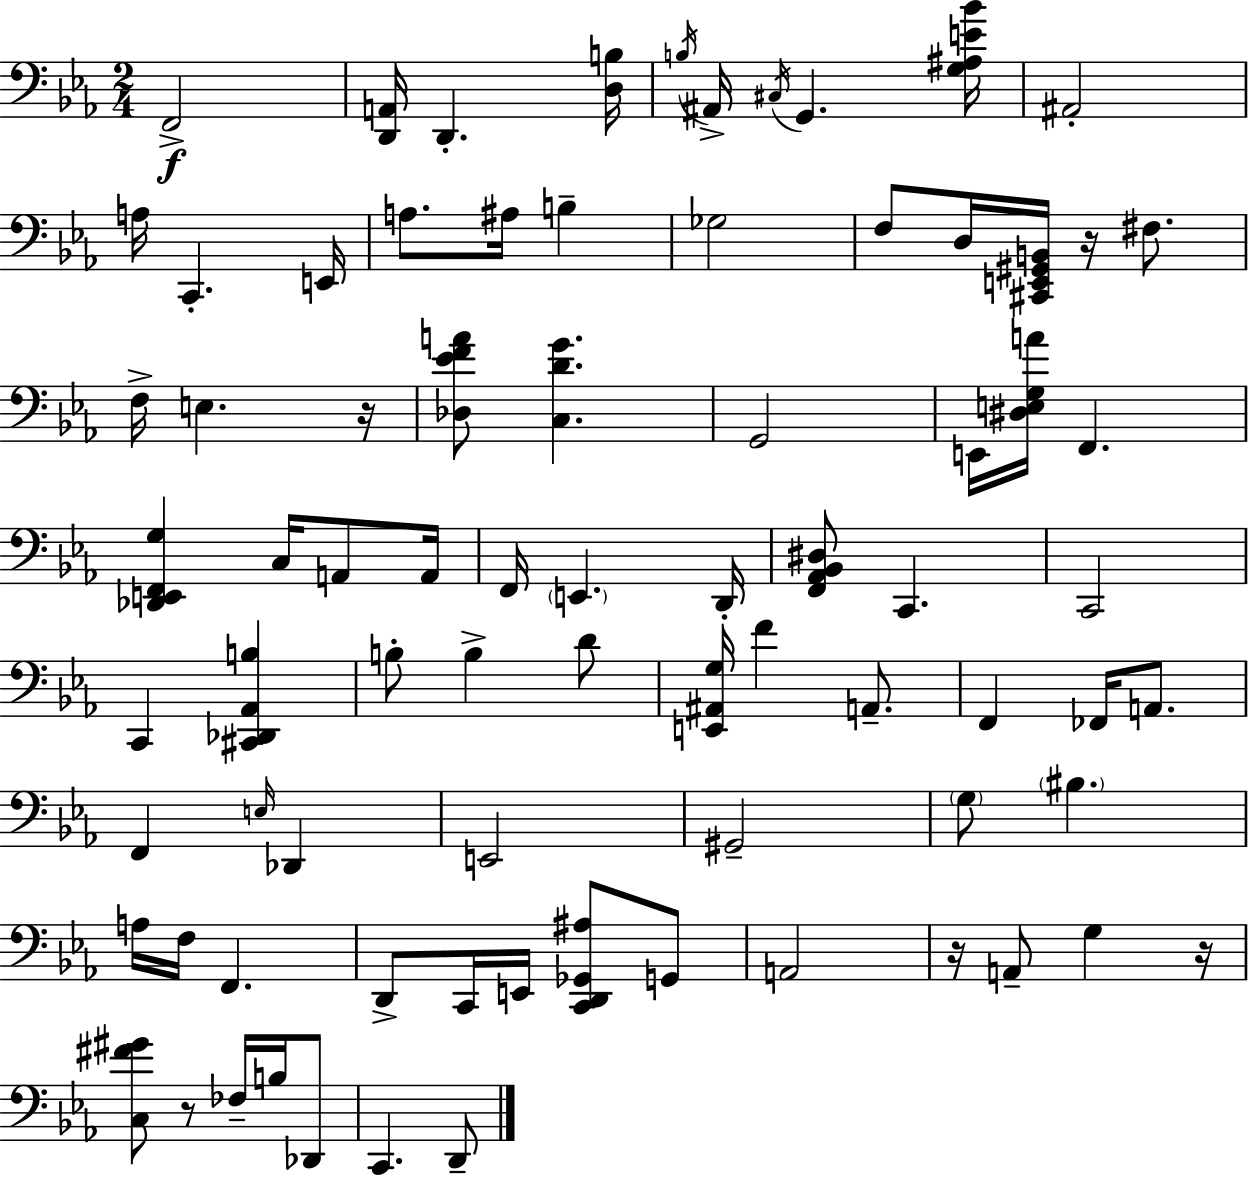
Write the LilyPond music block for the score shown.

{
  \clef bass
  \numericTimeSignature
  \time 2/4
  \key c \minor
  f,2->\f | <d, a,>16 d,4.-. <d b>16 | \acciaccatura { b16 } ais,16-> \acciaccatura { cis16 } g,4. <g ais e' bes'>16 | ais,2-. | \break a16 c,4.-. e,16 | a8. ais16 b4-- | ges2 | f8 d16 <cis, e, gis, b,>16 r16 fis8. | \break f16-> e4. r16 | <des ees' f' a'>8 <c d' g'>4. | g,2 | e,16 <dis e g a'>16 f,4. | \break <des, e, f, g>4 c16 a,8 a,16 | f,16 \parenthesize e,4. d,16-. | <f, aes, bes, dis>8 c,4. | c,2 | \break c,4 <cis, des, aes, b>4 | b8-. b4-> d'8 | <e, ais, g>16 f'4 a,8.-- | f,4 fes,16 a,8. | \break f,4 \grace { e16 } des,4 | e,2 | gis,2-- | \parenthesize g8 \parenthesize bis4. | \break a16 f16 f,4. | d,8-> c,16 e,16 <c, d, ges, ais>8 g,8 | a,2 | r16 a,8-- g4 r16 | \break <c fis' gis'>8 r8 fes16-- b16 des,8 | c,4. d,8-- | \bar "|."
}